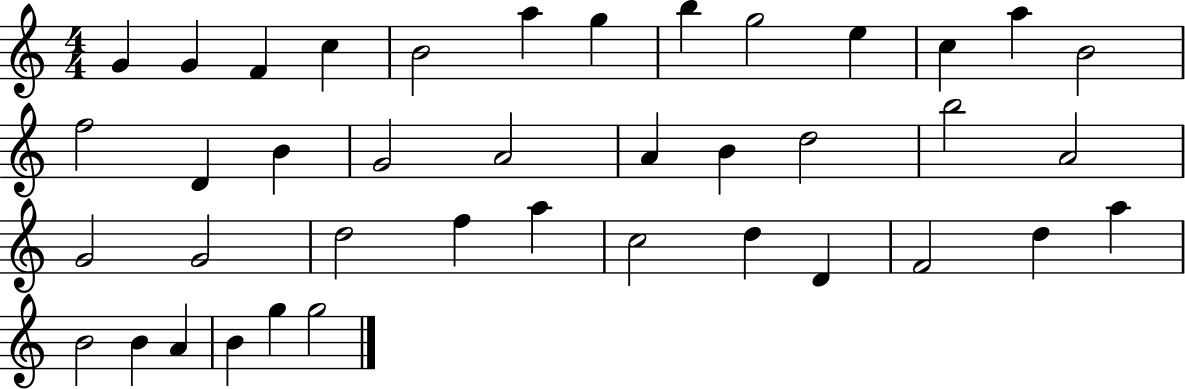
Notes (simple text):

G4/q G4/q F4/q C5/q B4/h A5/q G5/q B5/q G5/h E5/q C5/q A5/q B4/h F5/h D4/q B4/q G4/h A4/h A4/q B4/q D5/h B5/h A4/h G4/h G4/h D5/h F5/q A5/q C5/h D5/q D4/q F4/h D5/q A5/q B4/h B4/q A4/q B4/q G5/q G5/h